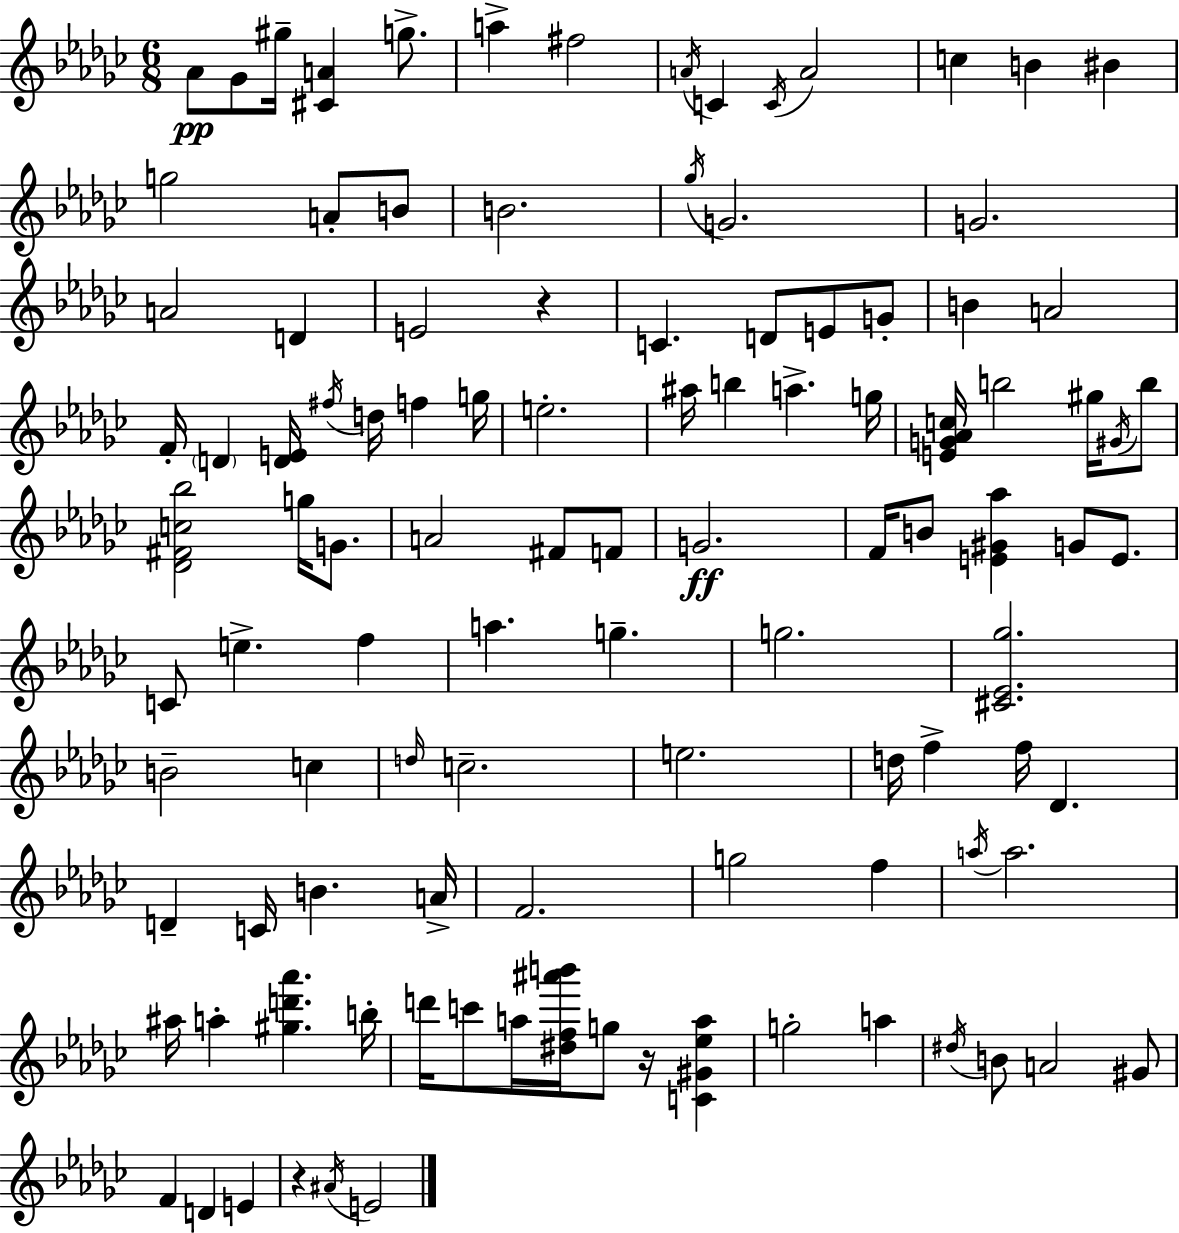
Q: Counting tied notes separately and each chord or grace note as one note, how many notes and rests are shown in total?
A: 108